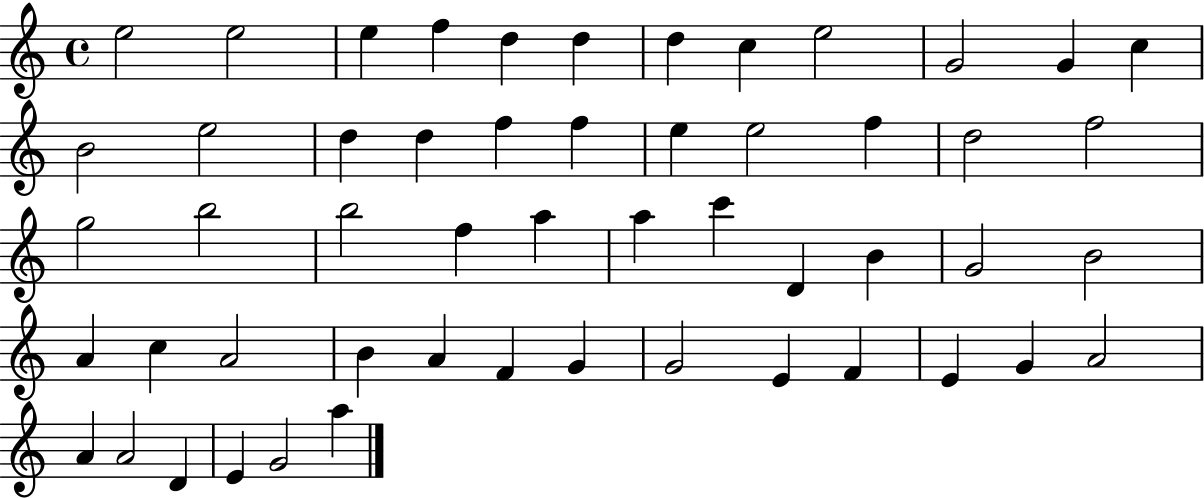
X:1
T:
M:C
L:1/8
K:C
e4 e4 | e2 f2 d2 d2 | d2 c2 e4 | G4 G2 c2 |
B4 e4 | d2 d2 f2 f2 | e2 e4 f2 | d4 f4 |
g4 b4 | b4 f2 a2 | a2 c'2 D2 B2 | G4 B4 |
A2 c2 A4 | B2 A2 F2 G2 | G4 E2 F2 | E2 G2 A4 |
A2 A4 D2 | E2 G4 a2 |]